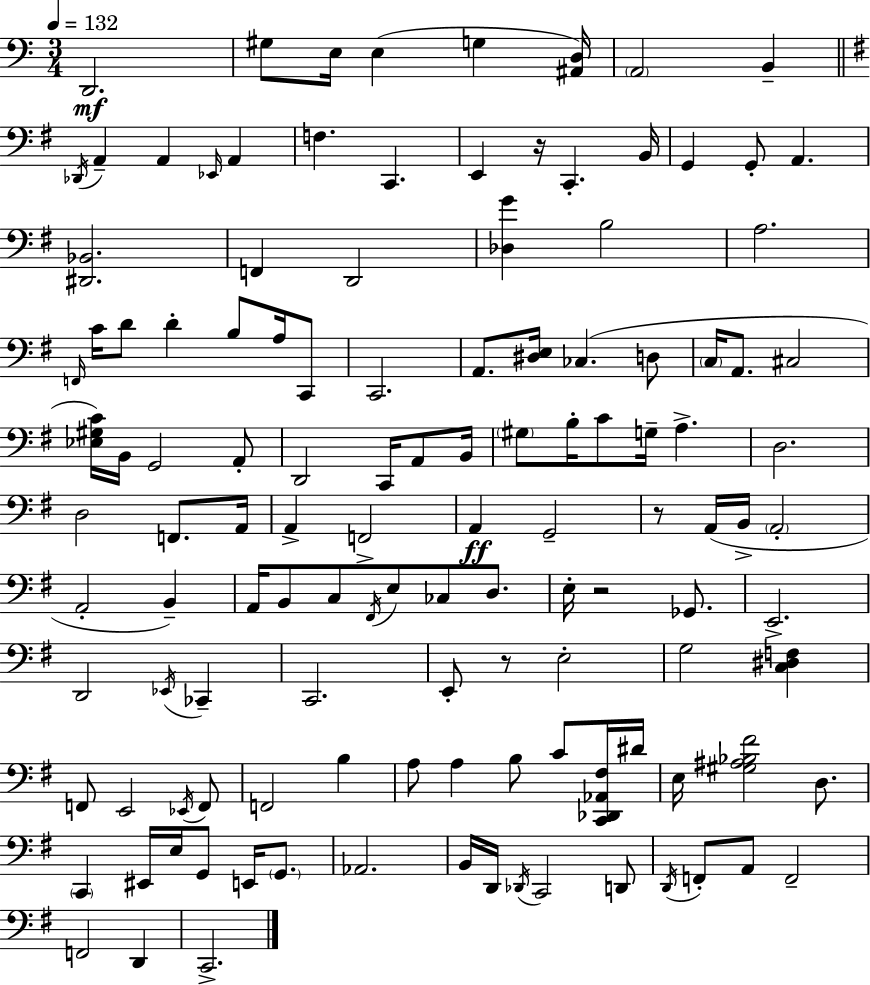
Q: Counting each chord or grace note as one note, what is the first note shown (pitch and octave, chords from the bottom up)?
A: D2